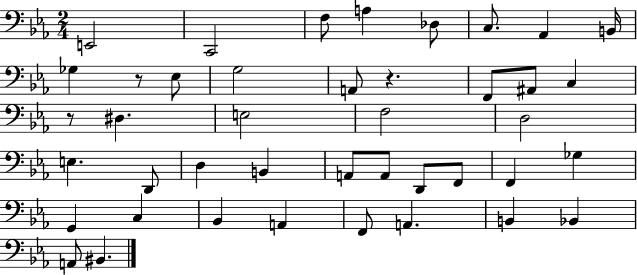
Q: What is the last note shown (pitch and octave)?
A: B#2